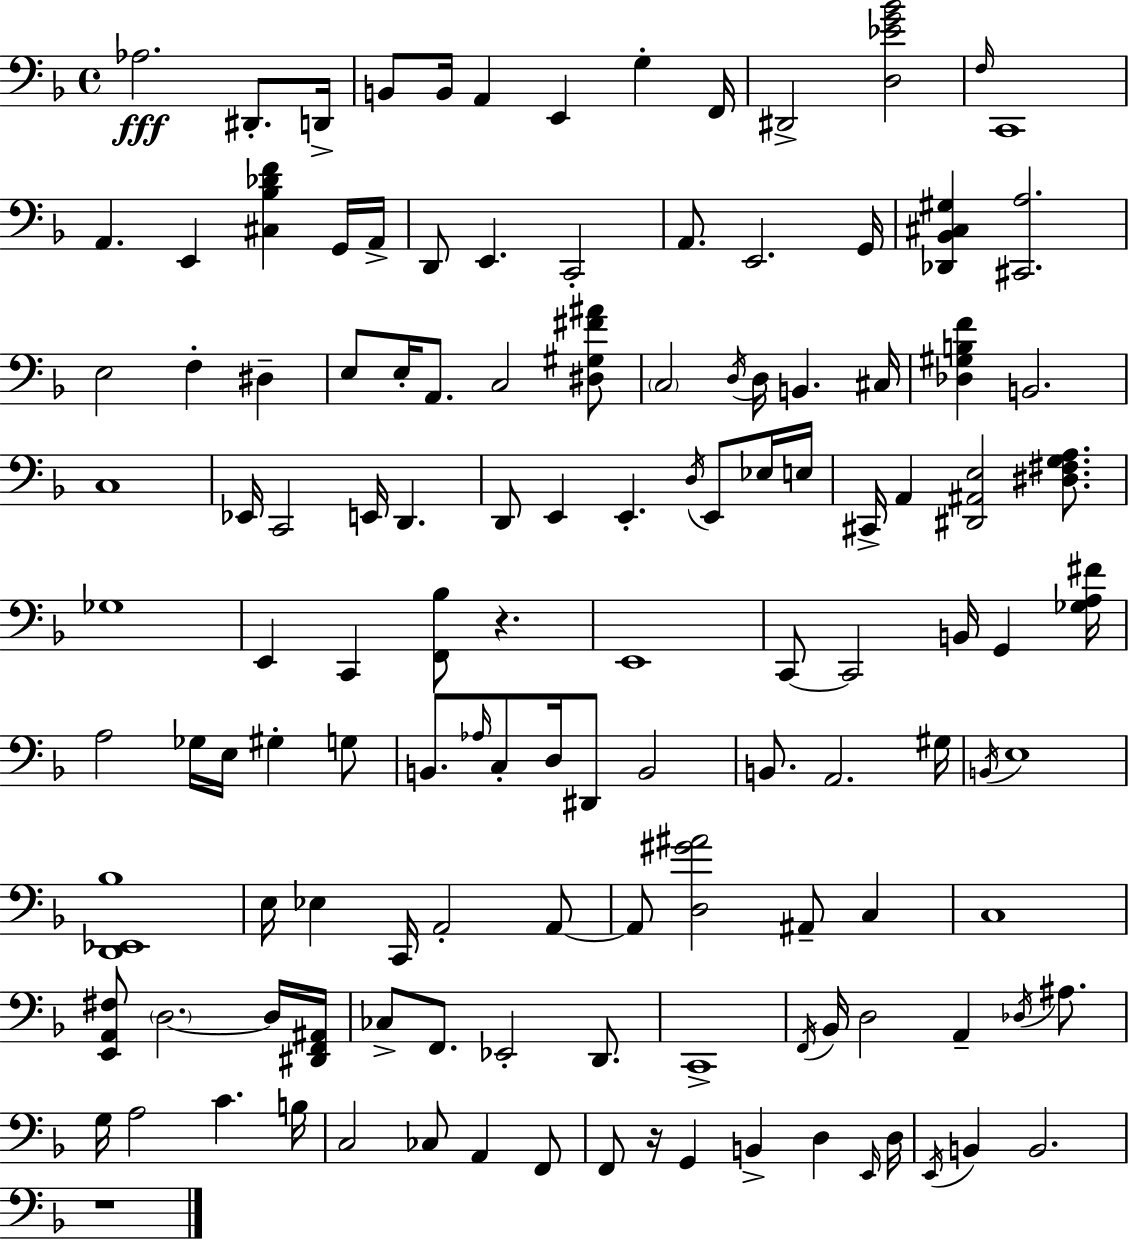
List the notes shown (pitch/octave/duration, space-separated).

Ab3/h. D#2/e. D2/s B2/e B2/s A2/q E2/q G3/q F2/s D#2/h [D3,Eb4,G4,Bb4]/h {F3/s} C2/w A2/q. E2/q [C#3,Bb3,Db4,F4]/q G2/s A2/s D2/e E2/q. C2/h A2/e. E2/h. G2/s [Db2,Bb2,C#3,G#3]/q [C#2,A3]/h. E3/h F3/q D#3/q E3/e E3/s A2/e. C3/h [D#3,G#3,F#4,A#4]/e C3/h {D3/s} D3/s B2/q. C#3/s [Db3,G#3,B3,F4]/q B2/h. C3/w Eb2/s C2/h E2/s D2/q. D2/e E2/q E2/q. {D3/s} E2/e Eb3/s E3/s C#2/s A2/q [D#2,A#2,E3]/h [D#3,F#3,G3,A3]/e. Gb3/w E2/q C2/q [F2,Bb3]/e R/q. E2/w C2/e C2/h B2/s G2/q [Gb3,A3,F#4]/s A3/h Gb3/s E3/s G#3/q G3/e B2/e. {Ab3/s} C3/e D3/s D#2/e B2/h B2/e. A2/h. G#3/s {B2/s} E3/w [D2,Eb2,Bb3]/w E3/s Eb3/q C2/s A2/h A2/e A2/e [D3,G#4,A#4]/h A#2/e C3/q C3/w [E2,A2,F#3]/e D3/h. D3/s [D#2,F2,A#2]/s Cb3/e F2/e. Eb2/h D2/e. C2/w {F2/s} Bb2/s D3/h A2/q {Db3/s} A#3/e. G3/s A3/h C4/q. B3/s C3/h Cb3/e A2/q F2/e F2/e R/s G2/q B2/q D3/q {E2/s} D3/s {E2/s} B2/q B2/h. R/w